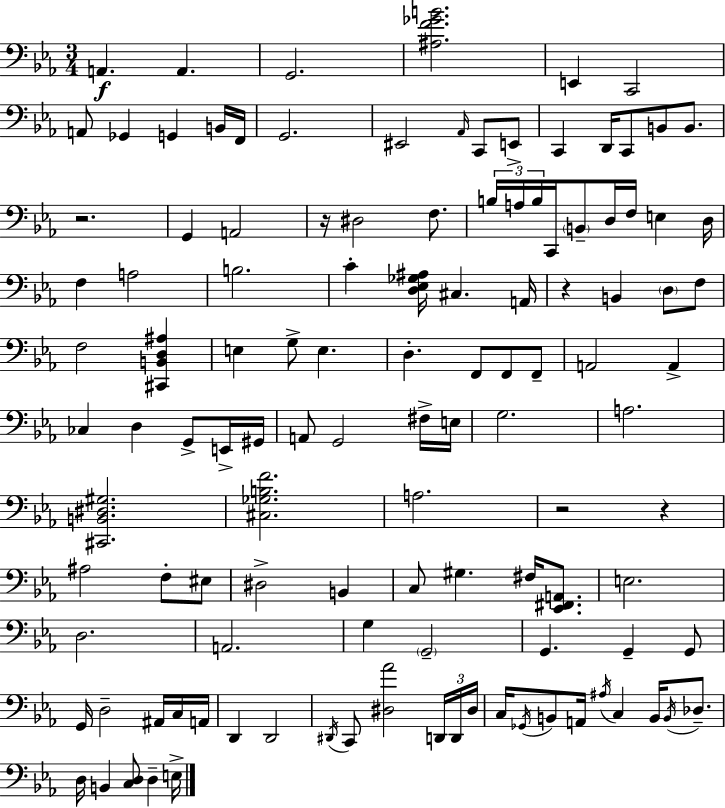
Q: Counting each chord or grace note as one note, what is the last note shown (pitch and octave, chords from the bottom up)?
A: E3